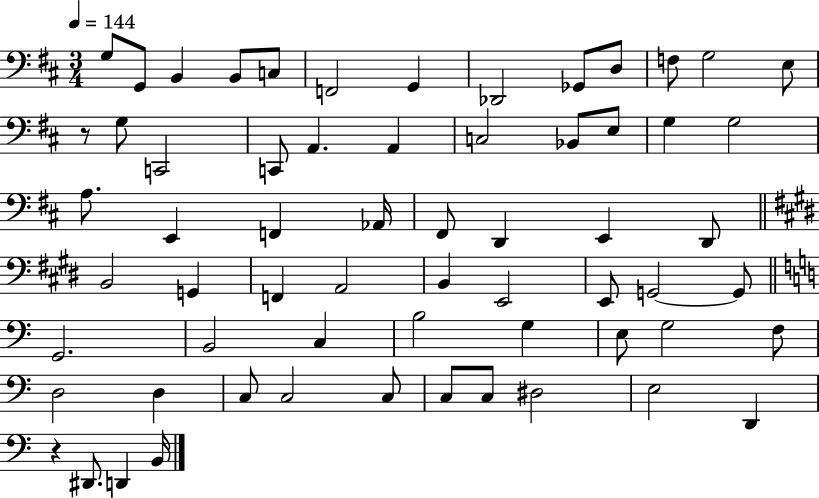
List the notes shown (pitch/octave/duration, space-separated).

G3/e G2/e B2/q B2/e C3/e F2/h G2/q Db2/h Gb2/e D3/e F3/e G3/h E3/e R/e G3/e C2/h C2/e A2/q. A2/q C3/h Bb2/e E3/e G3/q G3/h A3/e. E2/q F2/q Ab2/s F#2/e D2/q E2/q D2/e B2/h G2/q F2/q A2/h B2/q E2/h E2/e G2/h G2/e G2/h. B2/h C3/q B3/h G3/q E3/e G3/h F3/e D3/h D3/q C3/e C3/h C3/e C3/e C3/e D#3/h E3/h D2/q R/q D#2/e. D2/q B2/s